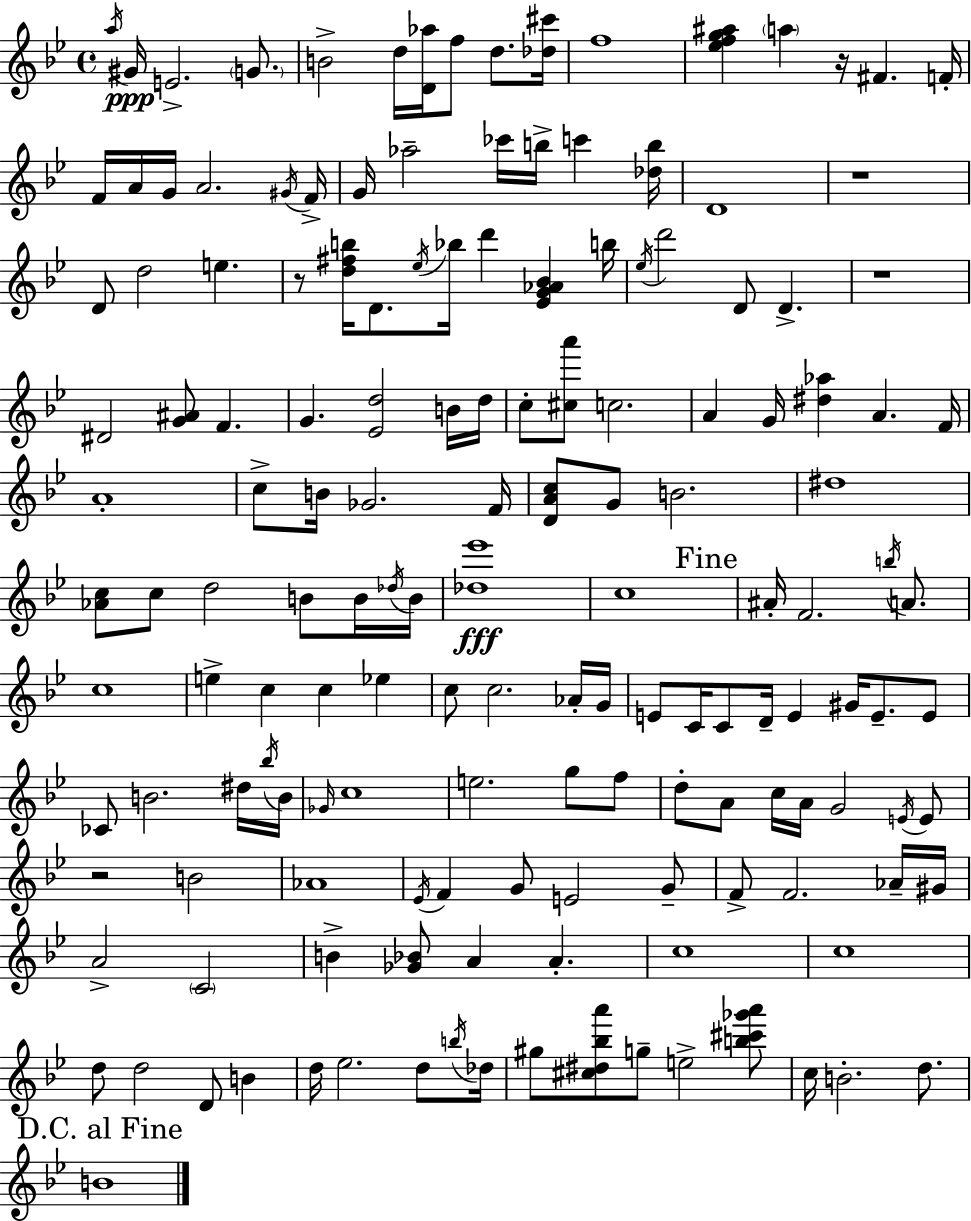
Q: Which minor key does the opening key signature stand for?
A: G minor